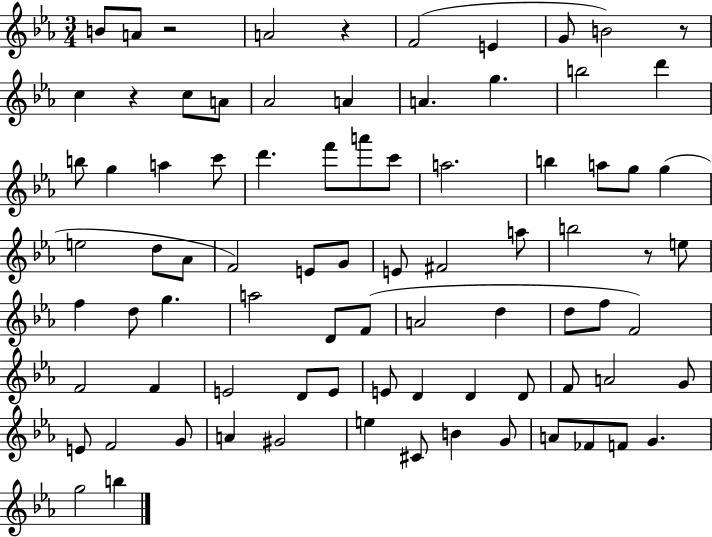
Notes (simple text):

B4/e A4/e R/h A4/h R/q F4/h E4/q G4/e B4/h R/e C5/q R/q C5/e A4/e Ab4/h A4/q A4/q. G5/q. B5/h D6/q B5/e G5/q A5/q C6/e D6/q. F6/e A6/e C6/e A5/h. B5/q A5/e G5/e G5/q E5/h D5/e Ab4/e F4/h E4/e G4/e E4/e F#4/h A5/e B5/h R/e E5/e F5/q D5/e G5/q. A5/h D4/e F4/e A4/h D5/q D5/e F5/e F4/h F4/h F4/q E4/h D4/e E4/e E4/e D4/q D4/q D4/e F4/e A4/h G4/e E4/e F4/h G4/e A4/q G#4/h E5/q C#4/e B4/q G4/e A4/e Fb4/e F4/e G4/q. G5/h B5/q